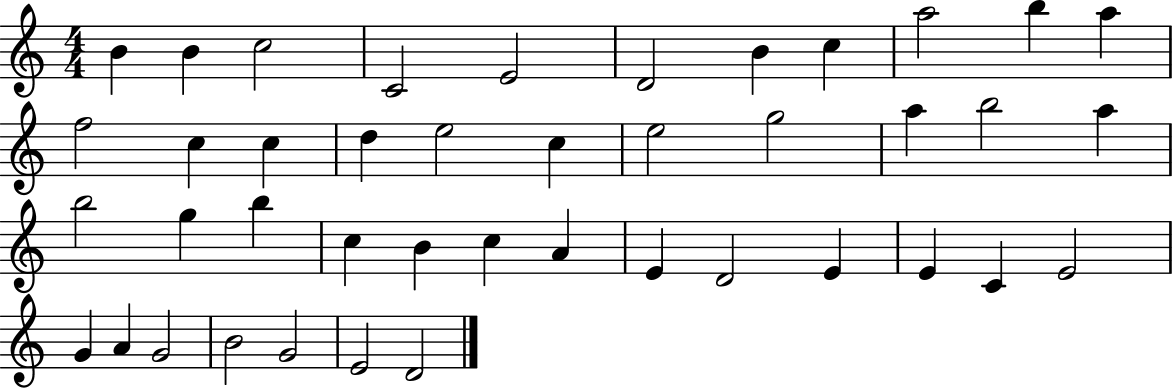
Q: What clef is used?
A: treble